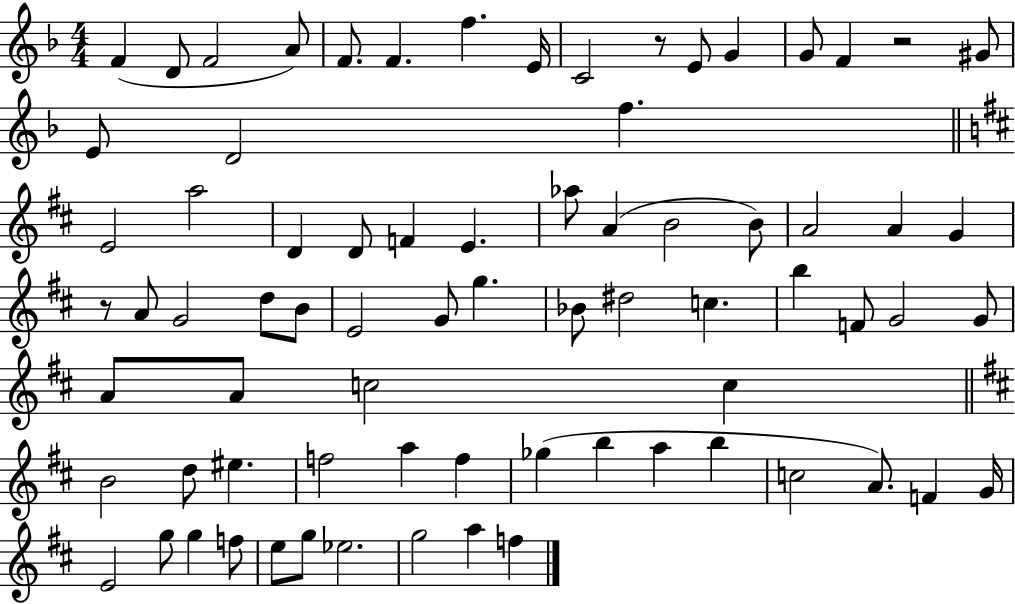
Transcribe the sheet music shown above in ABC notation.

X:1
T:
M:4/4
L:1/8
K:F
(F2 D F4 A) | F3/2 F3 f3 E/2 | C4 z E G2 | G F2 z4 ^G |
E D4 f3 ||
K:D
E4 a4 | D2 D =F2 E3 | _a (=A2 B4 B) | A4 A2 G2 |
z A G4 d B | E4 G g3 | _B ^d4 =c3 | b2 =F G4 G |
A A =c4 =c2 ||
K:Bm
B4 d ^e3 | =f4 a2 =f2 | (_g2 b2 a2 b2 | =c4 A3/2) =F2 G/2 |
E4 g g2 =f | e g _e6 | g4 a2 =f2 |]